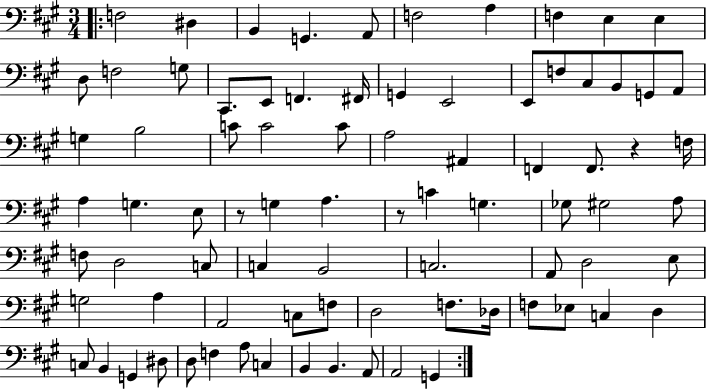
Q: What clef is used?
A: bass